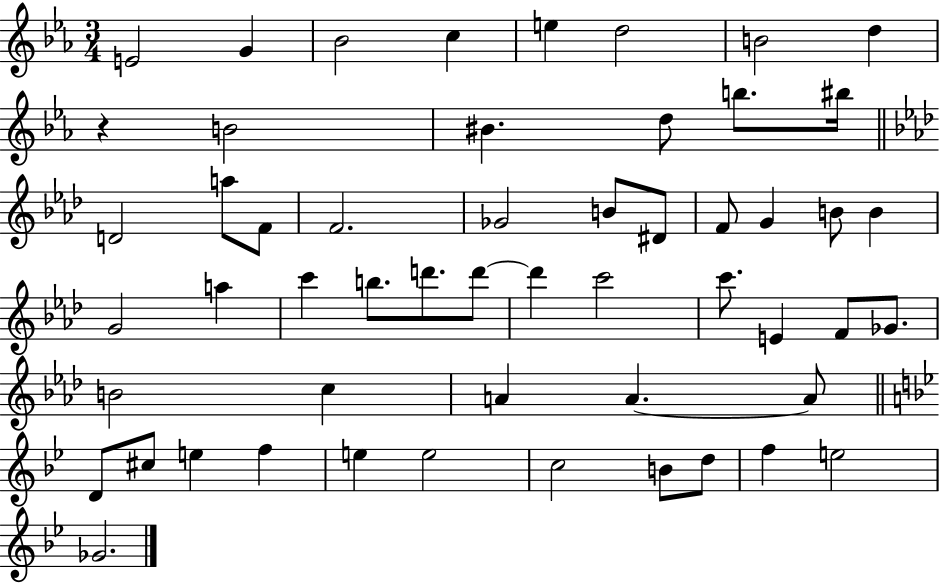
E4/h G4/q Bb4/h C5/q E5/q D5/h B4/h D5/q R/q B4/h B#4/q. D5/e B5/e. B#5/s D4/h A5/e F4/e F4/h. Gb4/h B4/e D#4/e F4/e G4/q B4/e B4/q G4/h A5/q C6/q B5/e. D6/e. D6/e D6/q C6/h C6/e. E4/q F4/e Gb4/e. B4/h C5/q A4/q A4/q. A4/e D4/e C#5/e E5/q F5/q E5/q E5/h C5/h B4/e D5/e F5/q E5/h Gb4/h.